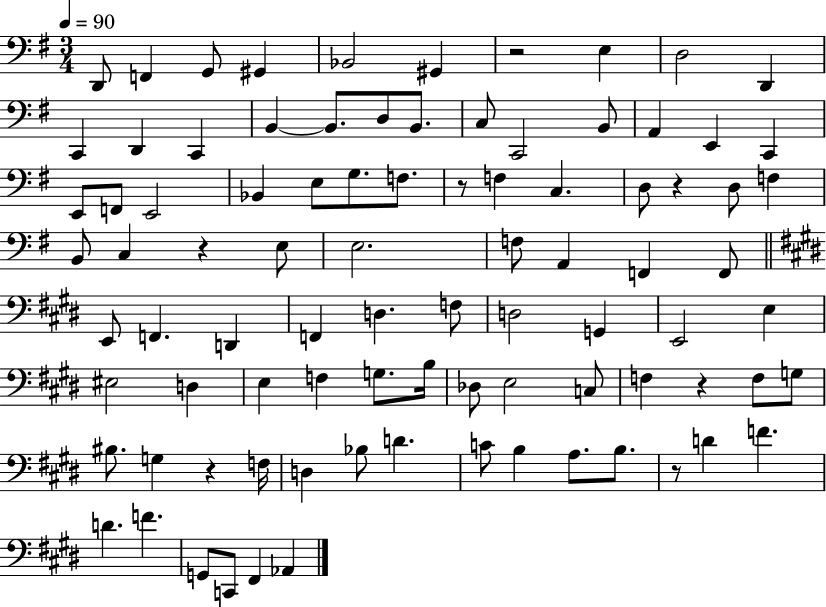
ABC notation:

X:1
T:
M:3/4
L:1/8
Q:1/4=90
K:G clef=bass
D,, =F,,2 G,, ^G,,2 | _B,,4 ^G,,2 | z4 E,2 | D,4 D,,2 |
C,,2 D,,2 C,,2 | B,,2- B,,3/2 D, B,,3/2 | C, C,,4 B,, | A,,2 E,,2 C,,2 |
E,, =F,, E,,4 | _B,,2 E, G,3/2 =F,3/2 | z =F,2 C,3 | D, z2 D, =F,2 |
B,, C,2 z2 E, | E,6 | =F, A,,2 =F,,2 =F,, ||
K:E clef=bass
E,, =F,,3 =D,,2 | =F,,2 =D,3 =F, | =D,4 =G,,2 | E,,4 E,2 |
^E,4 =D,2 | E,2 =F,2 =G,3/2 B,/2 | _D, E,4 =C, | =F,2 z2 =F, =G, |
^B,3/2 =G,2 z2 =F,/2 | =D,2 _B, =D3 | =C B,2 A,3/2 B,3/2 | z =D2 =F3 |
=D3 =F3 | =G,, =C,, F,,2 _A,,2 |]